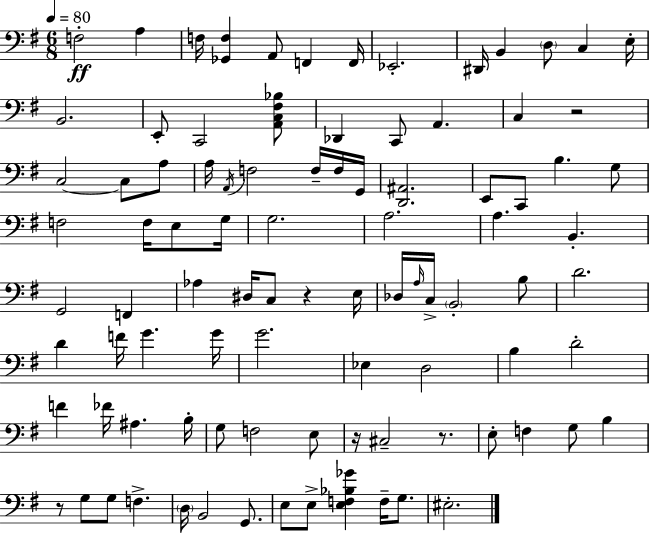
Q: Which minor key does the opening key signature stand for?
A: E minor